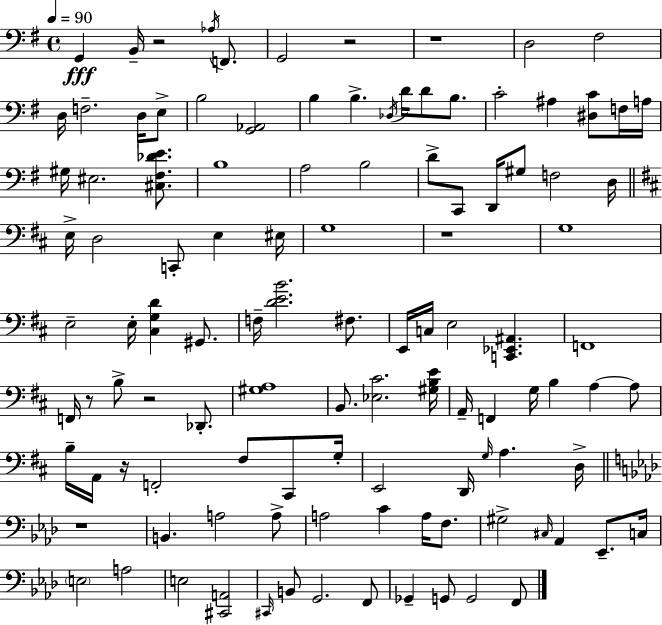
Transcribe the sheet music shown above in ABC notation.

X:1
T:
M:C
L:1/8
Q:1/4=90
K:G clef=bass
!fff!G,,2 !tenuto!B,,/2 z4 {/_A,/2} =F,,3/2 | G,,4 z4 | z8 | D,4 F,4 |
D,/2 !tenuto!=F,6 D,/2 !accent!E, | B,4 [G,,_A,,]4 | B,2 !accent!B,3 {/_D,/2} =D/2 =D B,3/2 | .C4 ^A,2 [^D,C] =F,/2 =A,/2 |
^G,/2 ^E,6 [^C,F,_D=E]3/2 | B,8 | A,4 B,4 | !accent!D C,, D,,/2 ^G, =F,4 D,/2 ||
K:D clef=bass
!accent!E,/2 D,4 .=C,, E,2 ^E,/2 | G,8 | z8 | G,8 |
!tenuto!E,4 .E,/2 [C,G,D]2 ^G,,3/2 | !tenuto!=F,/2 [DEB]6 ^F,3/2 | E,,/2 =C,/2 E,4 [=C,,_E,,^A,,]3 | =F,,8 |
=F,,/2 z !accent!B, z4 ._D,,3/2 | [^G,A,]8 | B,,3/2 [_E,C]6 [^G,B,=E]/2 | !tenuto!A,,/2 =F,,2 G,/2 B,2 A,2- A, |
!tenuto!B,/2 A,,/2 z/2 .=F,,4 ^F, C,, .G,/2 | E,,4 D,,/2 {G,/2} A,3 !accent!D,/2 ||
K:Ab clef=bass
z8 | =B,,3 =A,4 !accent!=A, | =A,4 C2 =A,/2 F,3/2 | !accent!^G,4 {^C,/2} A,,2 !tenuto!E,,3/2 =C,/2 |
=E,4 =A,4 | =E,4 [^C,,=A,,]4 | {^C,,/2} =B,, G,,6 F,, | !tenuto!_G,,2 =G,, =G,,4 F,, |]